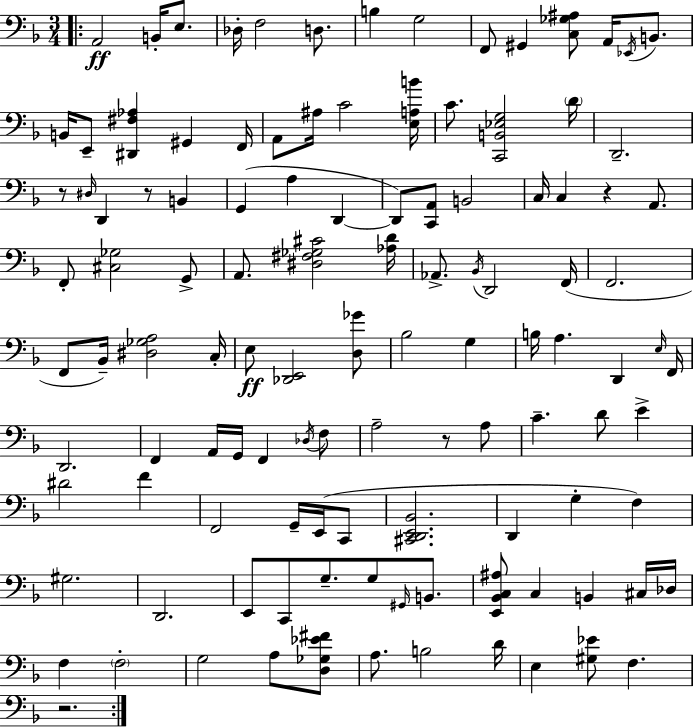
{
  \clef bass
  \numericTimeSignature
  \time 3/4
  \key d \minor
  \repeat volta 2 { \bar ".|:" a,2\ff b,16-. e8. | des16-. f2 d8. | b4 g2 | f,8 gis,4 <c ges ais>8 a,16 \acciaccatura { ees,16 } b,8. | \break b,16 e,8-- <dis, fis aes>4 gis,4 f,16 | a,8 ais16 c'2 <e a b'>16 | c'8. <c, b, ees g>2 \parenthesize d'16 | d,2.-- | \break r8 \grace { dis16 } d,4 r8 b,4 | g,4( a4 d,4~ | d,8) <c, a,>8 b,2 | c16 c4 r4 a,8. | \break f,8-. <cis ges>2 g,8-> | a,8. <dis fis ges cis'>2 <aes d'>16 | aes,8.-> \acciaccatura { bes,16 } d,2 f,16( | f,2. | \break f,8 bes,16--) <dis ges a>2 c16-. | e8\ff <des, e,>2 <d ges'>8 | bes2 g4 | b16 a4. d,4 \grace { e16 } f,16 | \break d,2. | f,4 a,16 g,16 f,4 \acciaccatura { des16 } f8 | a2-- r8 a8 | c'4.-- d'8 e'4-> | \break dis'2 f'4 | f,2 g,16-- e,16( c,8 | <cis, d, e, bes,>2. | d,4 g4-. f4) | \break gis2. | d,2. | e,8 c,8 g8.-- g8 \grace { gis,16 } b,8. | <e, bes, c ais>8 c4 b,4 cis16 des16 | \break f4 \parenthesize f2-. | g2 a8 <d ges ees' fis'>8 | a8. b2 d'16 | e4 <gis ees'>8 f4. | \break r2. | }
}